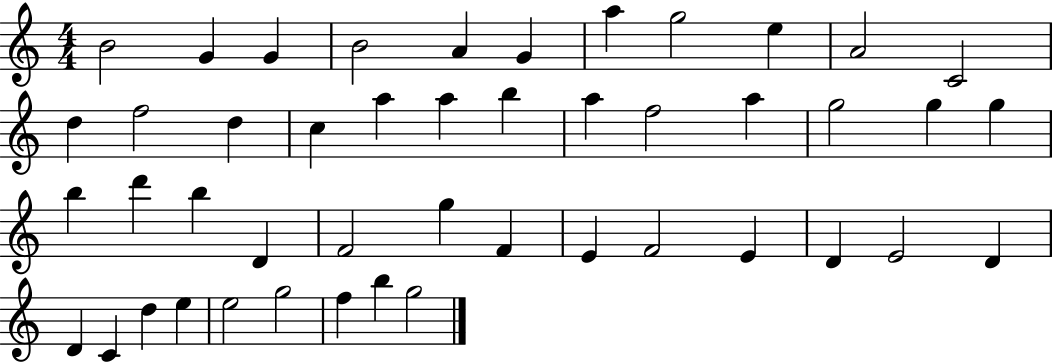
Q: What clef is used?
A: treble